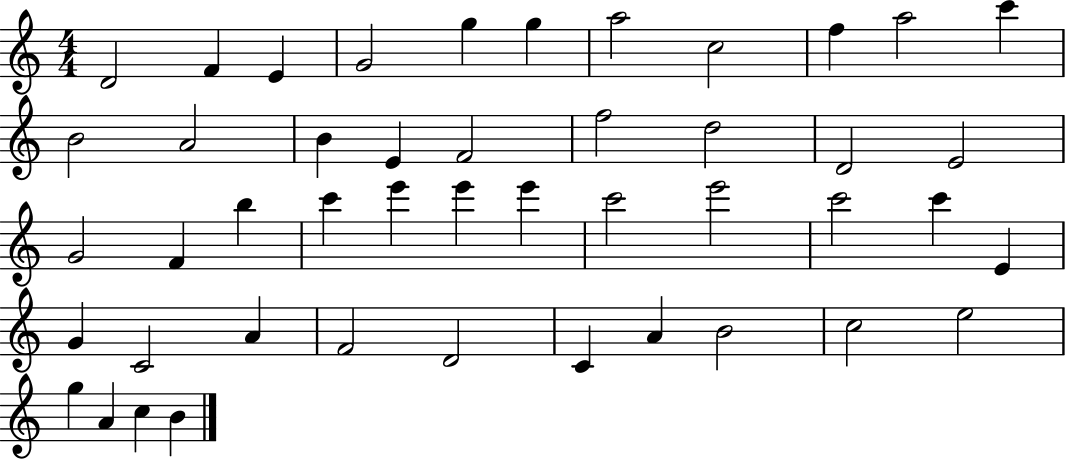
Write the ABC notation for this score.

X:1
T:
M:4/4
L:1/8
K:C
D4 F2 E2 | G4 g2 g2 | a4 c4 | f2 a4 c'2 |
B4 A4 | B2 E2 F4 | f4 d4 | D4 E4 |
G4 F2 b2 | c'2 e'2 e'2 e'2 | c'4 e'4 | c'4 c'2 E2 |
G2 C4 A2 | F4 D4 | C2 A2 B4 | c4 e4 |
g2 A2 c2 B2 |]